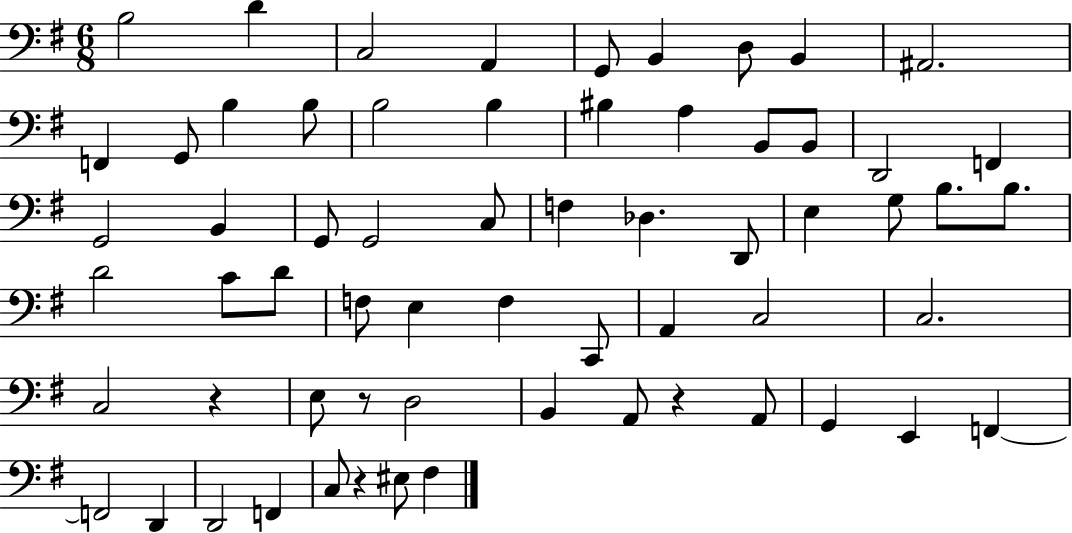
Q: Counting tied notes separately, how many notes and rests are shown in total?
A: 63